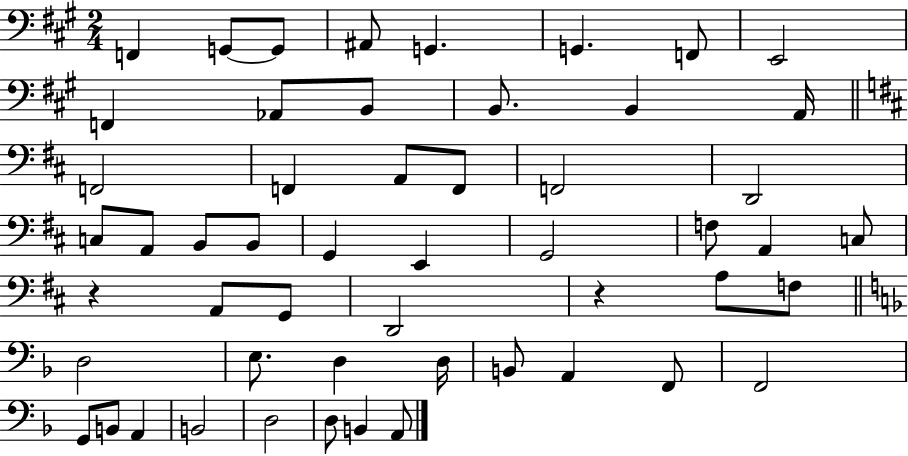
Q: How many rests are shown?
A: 2